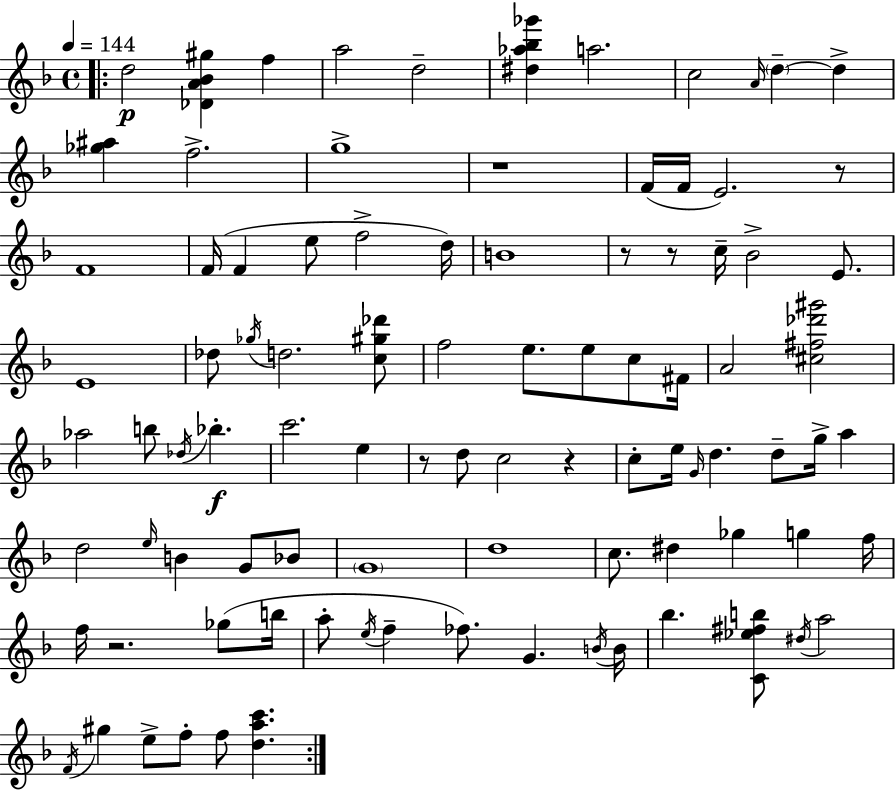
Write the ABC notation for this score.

X:1
T:
M:C
L:1/8
Q:1/4=144
K:F
|: !p!d4 [_DAB^g]2 f2 | a4 !tenuto!d4 | [^d_ab_g']2 =a6 | c4 {A/2} !tenuto!d2- !accent!d2 |
[_g^a]2 !accent!f6 | !accent!g8 | z8 | (F/2 F/2 E6) z |
F8 | (F/2 F2 e !accent!f4 d/2) | =B8 | z z !tenuto!c/2 !accent!B4 E3/2 |
E8 | _d {/_g/2} =d6 [c^g_d'] | f4 e3/2 e c ^F/2 | A4 [^c^f_d'^g']4 |
_a4 =b {/_d/2} !f!._b3 | c'6 e2 | z d c4 z2 | .c e/2 {G/2} d3 !tenuto!d !accent!g/2 a2 |
d4 {e/2} =B2 G _B | G8 | d8 | c3/2 ^d2 _g2 =g2 f/2 |
f/2 z6 (_g =b/2 | .a {/e/2} !tenuto!f2 _f3/2) G3 {/=B/2} =B/2 | b3 [C_e^f=b] {/^d/2} a4 | {/F/2} ^g2 !accent!e .f f [dac']3 :|